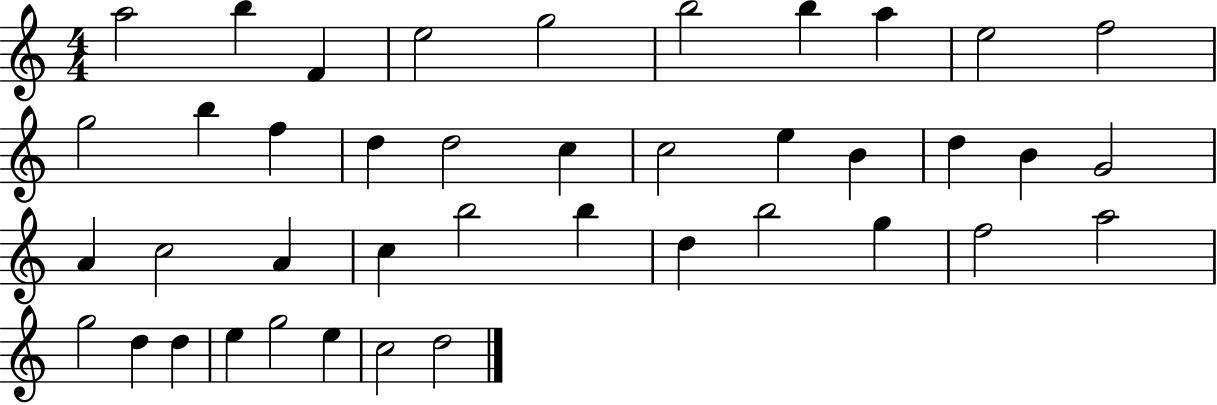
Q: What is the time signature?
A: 4/4